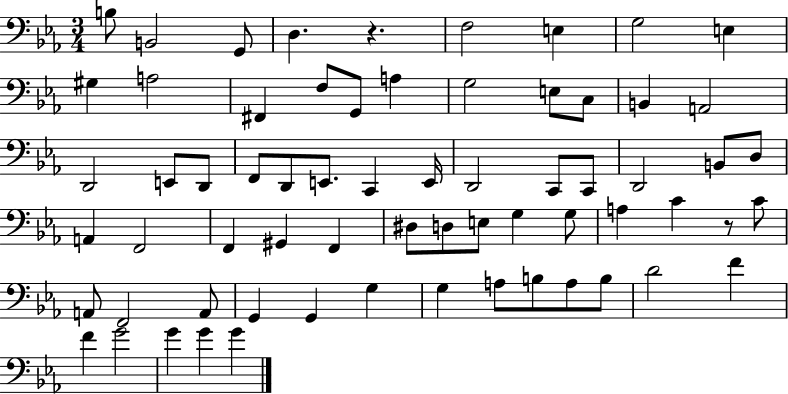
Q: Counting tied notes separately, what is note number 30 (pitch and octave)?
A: C2